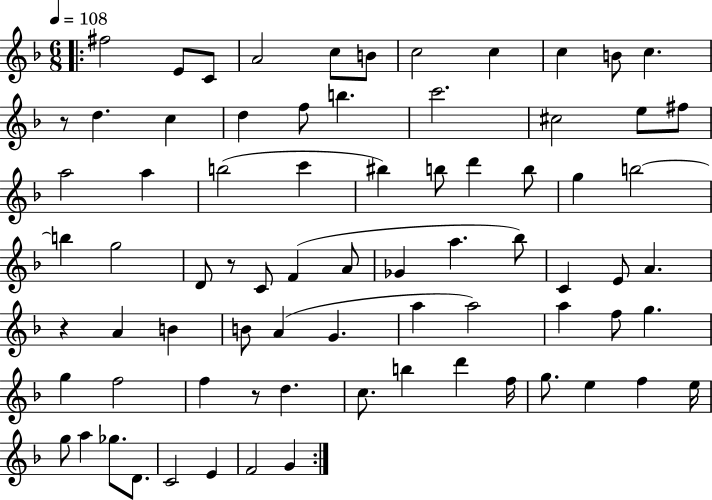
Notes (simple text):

F#5/h E4/e C4/e A4/h C5/e B4/e C5/h C5/q C5/q B4/e C5/q. R/e D5/q. C5/q D5/q F5/e B5/q. C6/h. C#5/h E5/e F#5/e A5/h A5/q B5/h C6/q B#5/q B5/e D6/q B5/e G5/q B5/h B5/q G5/h D4/e R/e C4/e F4/q A4/e Gb4/q A5/q. Bb5/e C4/q E4/e A4/q. R/q A4/q B4/q B4/e A4/q G4/q. A5/q A5/h A5/q F5/e G5/q. G5/q F5/h F5/q R/e D5/q. C5/e. B5/q D6/q F5/s G5/e. E5/q F5/q E5/s G5/e A5/q Gb5/e. D4/e. C4/h E4/q F4/h G4/q